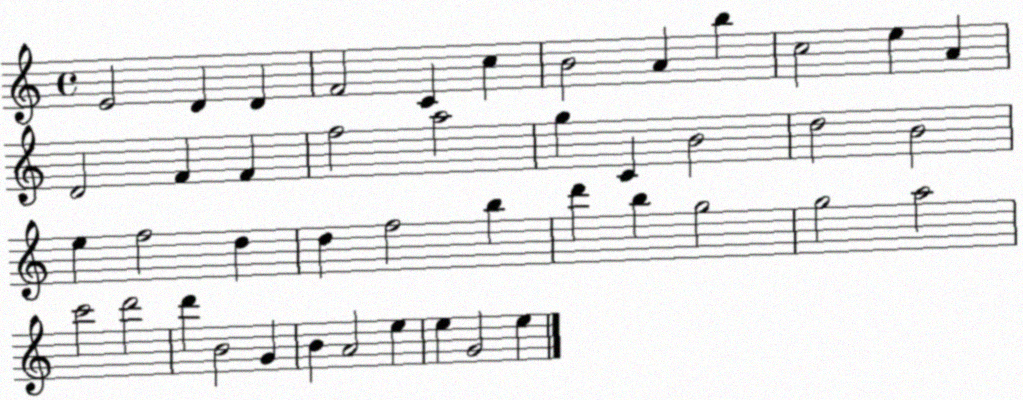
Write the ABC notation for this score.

X:1
T:
M:C
L:1/8
K:C
E4 D2 D2 | F4 C2 c2 | B4 A2 b2 | c4 e2 A2 |
D4 F2 F2 | f4 a4 | g2 C2 B4 | d4 B4 |
e2 f4 d2 | d2 f4 b2 | d'2 b2 g4 | g4 a4 |
c'4 d'4 | d'2 B4 G2 | B2 A4 e2 | e2 G4 e2 |]